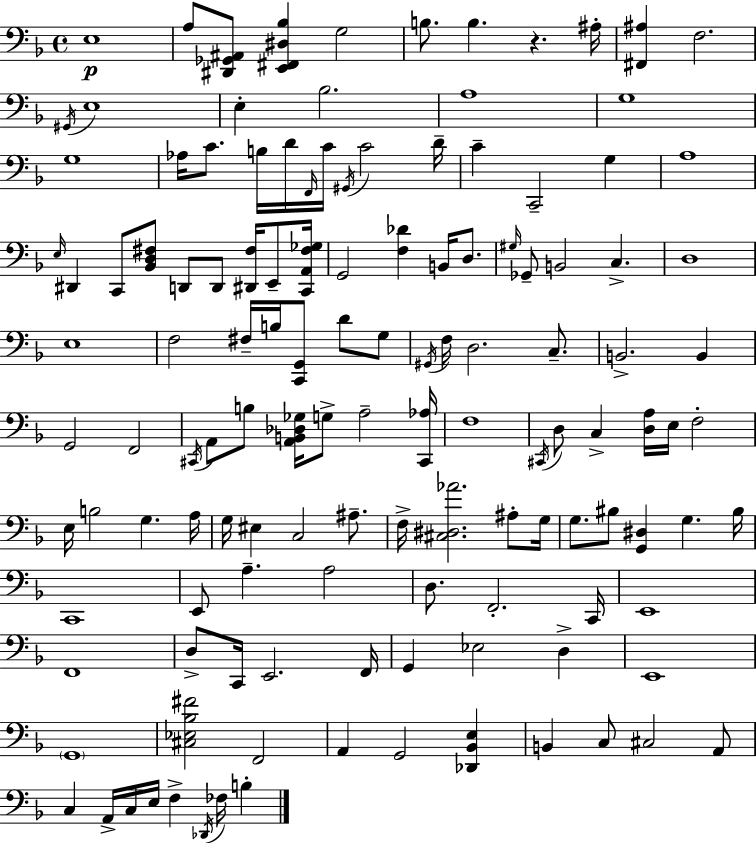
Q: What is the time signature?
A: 4/4